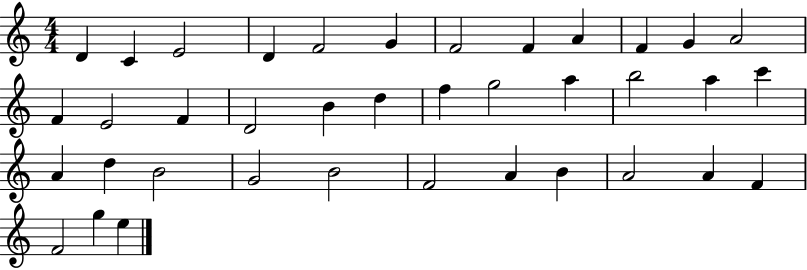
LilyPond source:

{
  \clef treble
  \numericTimeSignature
  \time 4/4
  \key c \major
  d'4 c'4 e'2 | d'4 f'2 g'4 | f'2 f'4 a'4 | f'4 g'4 a'2 | \break f'4 e'2 f'4 | d'2 b'4 d''4 | f''4 g''2 a''4 | b''2 a''4 c'''4 | \break a'4 d''4 b'2 | g'2 b'2 | f'2 a'4 b'4 | a'2 a'4 f'4 | \break f'2 g''4 e''4 | \bar "|."
}